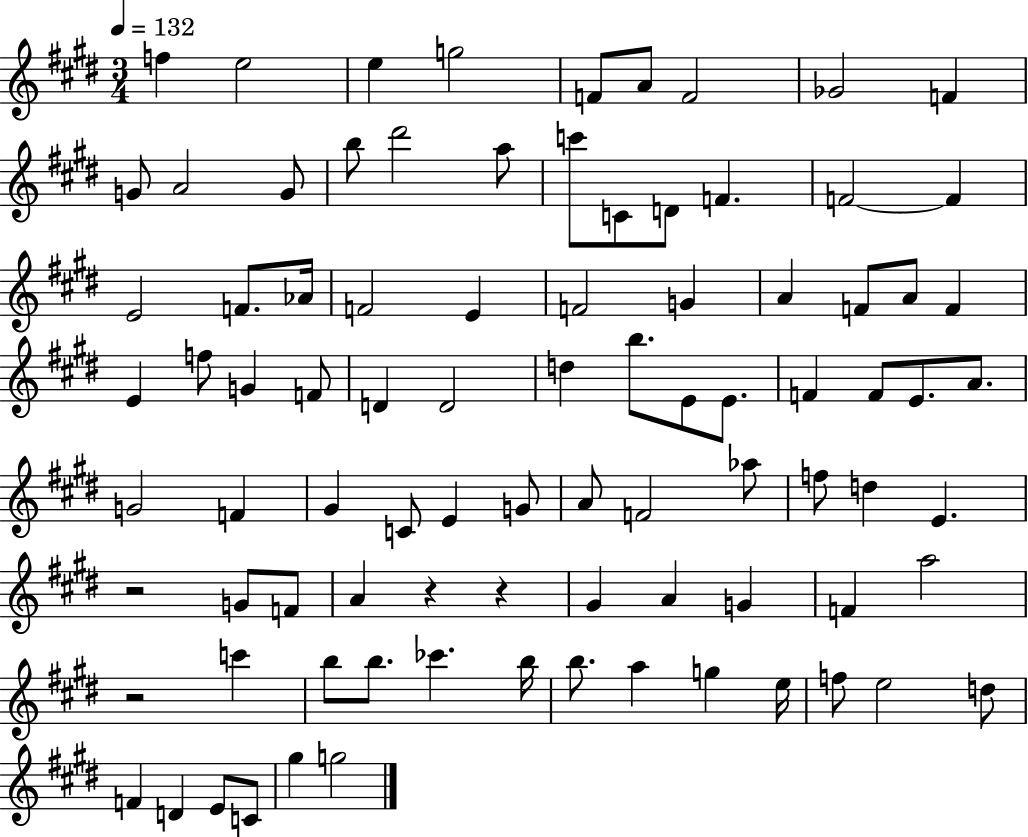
X:1
T:
M:3/4
L:1/8
Q:1/4=132
K:E
=f2 e4 | e2 =g4 | =F A =F4 | _G4 =F2 |
=G A4 =G | b d'4 a | =c' =C =D =F3 | =F4- =F2 |
E4 =F3/2 _A/2 | =F4 E2 | =F4 =G2 | A2 =F A =F2 |
E2 =f =G2 =F | =D2 =D4 | =d2 b3/2 E E3/2 | =F2 =F E3/2 A3/2 |
=G4 =F2 | G2 =C E2 =G | A =F4 _a | =f =d2 E3 |
z4 =G =F | A2 z2 z2 | G2 A2 =G2 | =F2 a4 |
z4 =c'2 | b b3/2 _c'3 b/2 | b3/2 a2 =g2 e/2 | =f e4 =d |
=F2 =D2 E =C | g2 =g4 |]